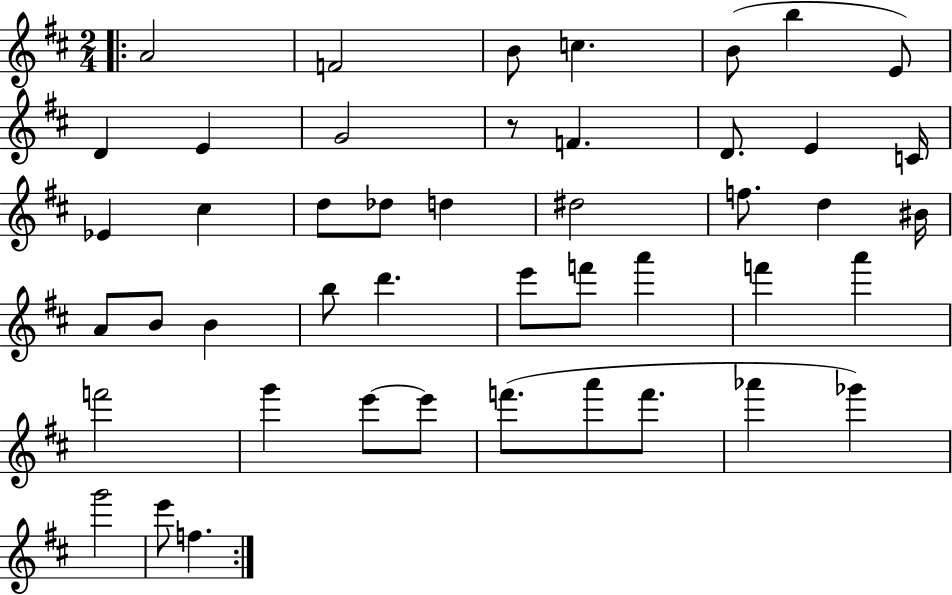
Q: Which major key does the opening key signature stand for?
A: D major